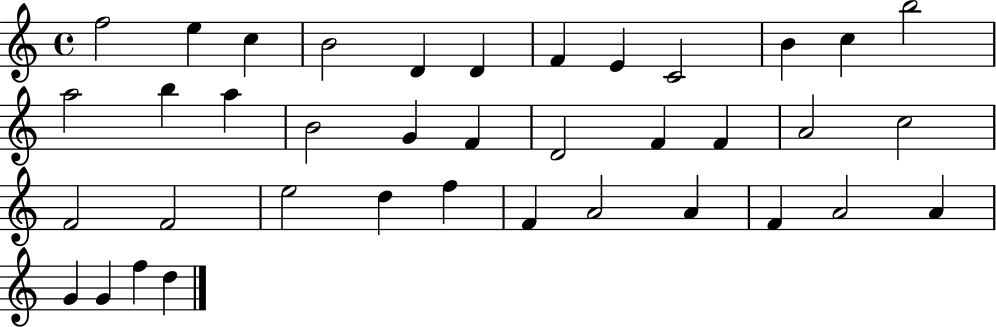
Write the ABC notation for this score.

X:1
T:
M:C
L:1/8
K:C
f4 e2 c2 | B4 D2 D2 | F2 E2 C4 | B2 c2 b4 |
a4 b2 a2 | B4 G2 F2 | D4 F2 F2 | A4 c4 |
F4 F4 | e4 d2 f2 | F2 A4 A2 | F2 A4 A2 |
G2 G2 f2 d2 |]